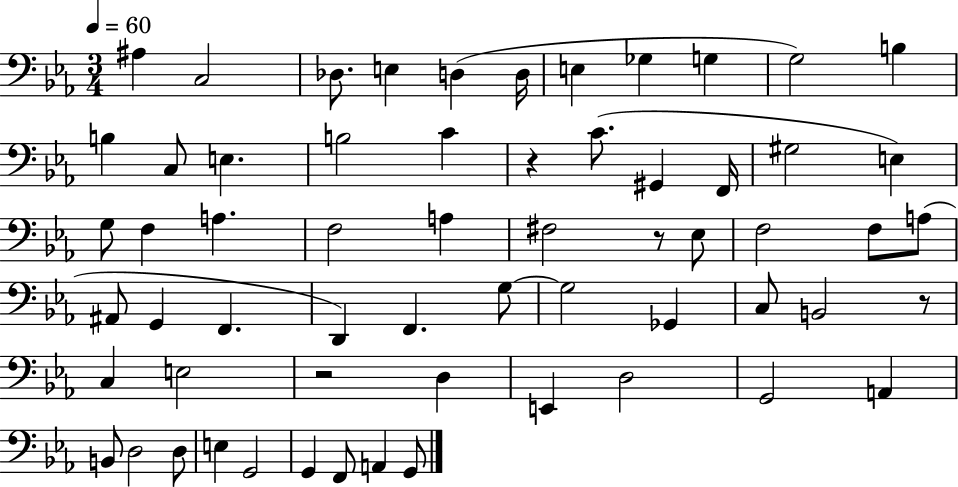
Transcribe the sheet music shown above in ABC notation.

X:1
T:
M:3/4
L:1/8
Q:1/4=60
K:Eb clef=bass
^A,2 C,4 | _D,3/2 =E,2 (=D,2 =D,/2 | =E,2 _G,2 =G,2 | G,4) =B,2 |
=B,2 C, =E,3 | =B,4 C2 | z2 (C3/2 ^G,,2 F,,/2 | ^G,4 =E,2) |
G, F,2 =A,3 | F,4 =A,2 | ^F,4 z E, | F,4 F, (=A, |
^A,, G,,2 F,,3 | D,,2) F,,3 G,- | G,4 _G,,2 | C, =B,,4 z |
C,2 =E,4 | z4 D,2 | =E,,2 D,4 | G,,4 =A,,2 |
=B,, D,4 D, | =E,2 G,,4 | G,,2 F,, =A,,2 G,, |]